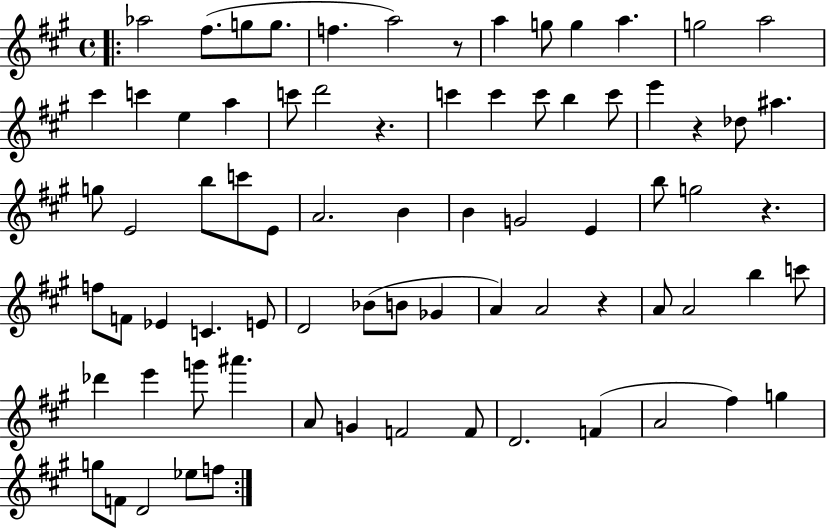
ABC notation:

X:1
T:
M:C
L:1/8
K:A
|: _a4 (f3/2 =g =g3/2 | =f3 a4) z | a2 =g =g2 a3 | =g4 a4 |
c'2 =c'2 e2 a2 | =c' d'4 z3 | =c'2 =c'2 =c' b2 =c' | e'2 z2 _d ^a3 |
=g E4 b =c' E | A6 B2 | B2 =G4 E2 | b =g4 z3 |
=f =F _E2 =C3 =E | D4 (_B =B _G2 | A2) A4 z2 | A A4 b2 =c' |
_d'2 e'2 =g' ^a'3 | A =G2 =F4 =F | D6 (=F2 | A4 f2) =g2 |
=g =F D4 _e =f :|